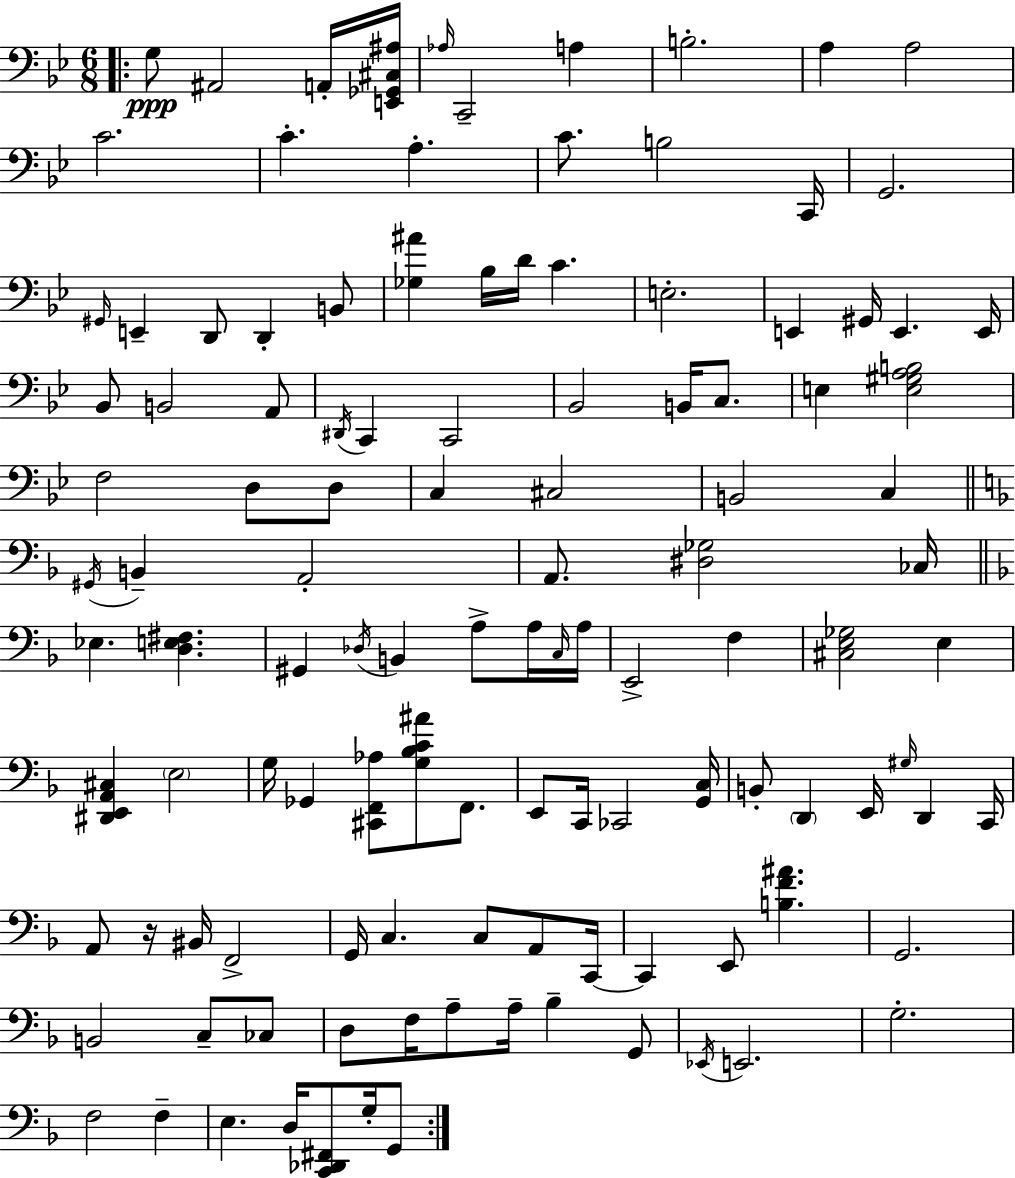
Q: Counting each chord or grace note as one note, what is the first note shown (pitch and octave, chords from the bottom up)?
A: G3